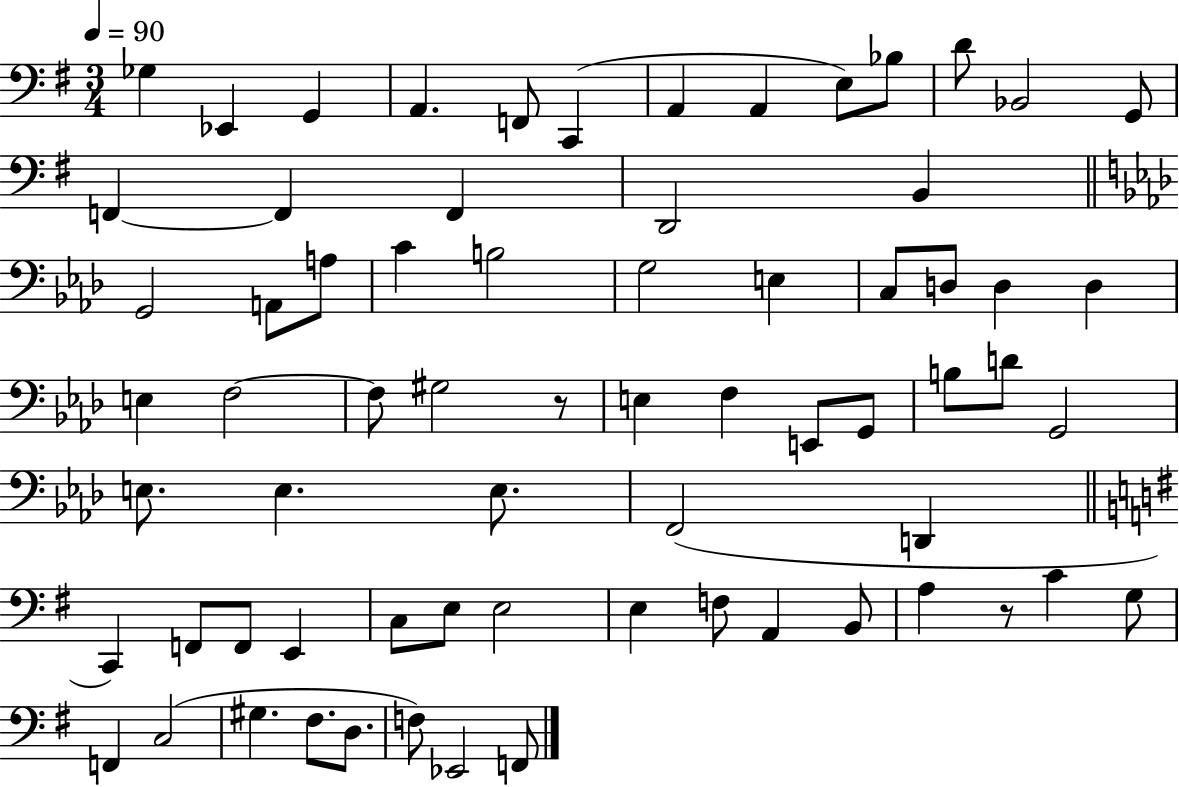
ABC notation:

X:1
T:
M:3/4
L:1/8
Q:1/4=90
K:G clef=bass
_G,2 _E,,2 =G,,2 | A,,3 =F,, (C,,2 | A,,2 A,,2 E,) _B, | D _B,,4 G,, |
=F,,2- =F,,2 =F,,2 | D,,4 B,,2 ||
K:Ab clef=bass
G,,4 =A,, =A, | C2 =B,4 | G,4 =E,2 | C, =D, =D,2 =D,2 |
=E,2 F,4- | F, ^G,4 z | =E,2 F,2 =E,, G,, | =B, =D G,,4 |
=E,3/2 =E,3 =E,3/2 | (F,,4 =D,,2 ||
K:G clef=bass
C,,2) =F,, =F,, E,,2 | C, E, E,4 | E,2 =F, A,,2 B,, | A,2 z C2 G, |
=F,,2 (C,4 | ^G,3 F,3/2 D,3/2 | =F,) _E,,4 =F,, |]